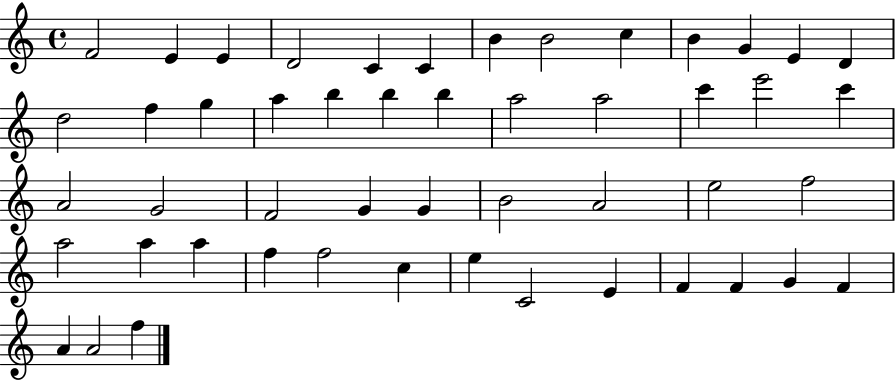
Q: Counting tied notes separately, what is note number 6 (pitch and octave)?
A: C4